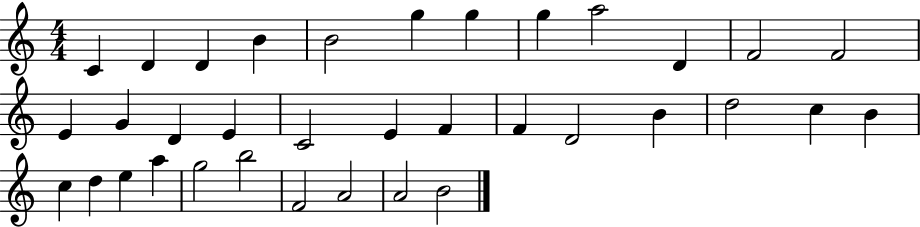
{
  \clef treble
  \numericTimeSignature
  \time 4/4
  \key c \major
  c'4 d'4 d'4 b'4 | b'2 g''4 g''4 | g''4 a''2 d'4 | f'2 f'2 | \break e'4 g'4 d'4 e'4 | c'2 e'4 f'4 | f'4 d'2 b'4 | d''2 c''4 b'4 | \break c''4 d''4 e''4 a''4 | g''2 b''2 | f'2 a'2 | a'2 b'2 | \break \bar "|."
}